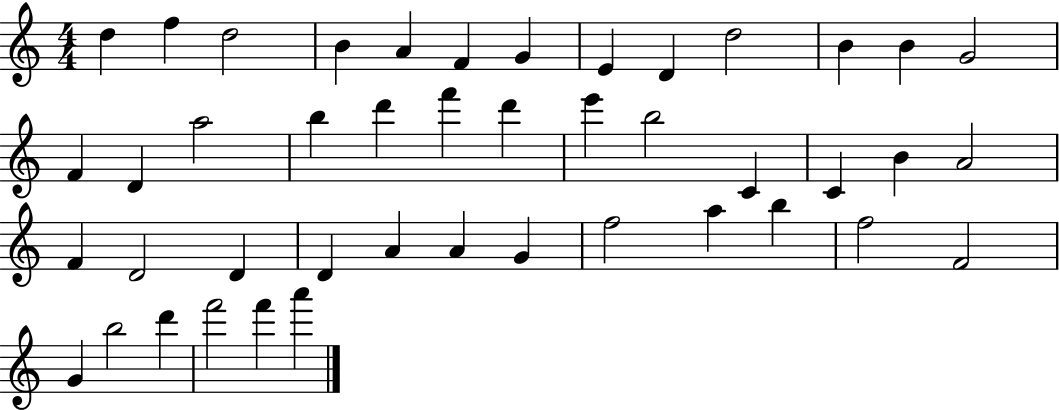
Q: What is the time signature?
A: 4/4